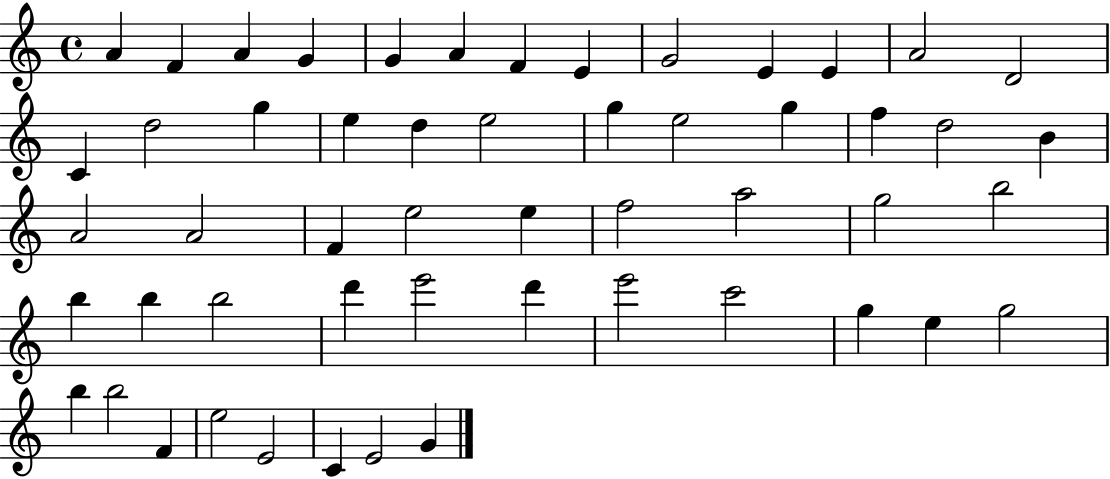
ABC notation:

X:1
T:
M:C
L:1/8
K:C
A2 F2 A2 G2 | G2 A2 F2 E2 | G4 E2 E2 | A4 D4 |
C2 d4 g2 | e2 d2 e4 | g2 e4 g2 | f2 d4 B2 |
A4 A4 | F2 e4 e2 | f4 a4 | g4 b4 |
b2 b2 b4 | d'2 e'4 d'2 | e'4 c'4 | g2 e2 g4 |
b2 b4 F2 | e4 E4 | C2 E4 G2 |]